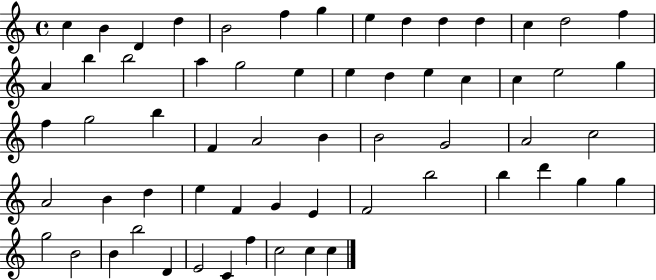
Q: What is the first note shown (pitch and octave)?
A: C5